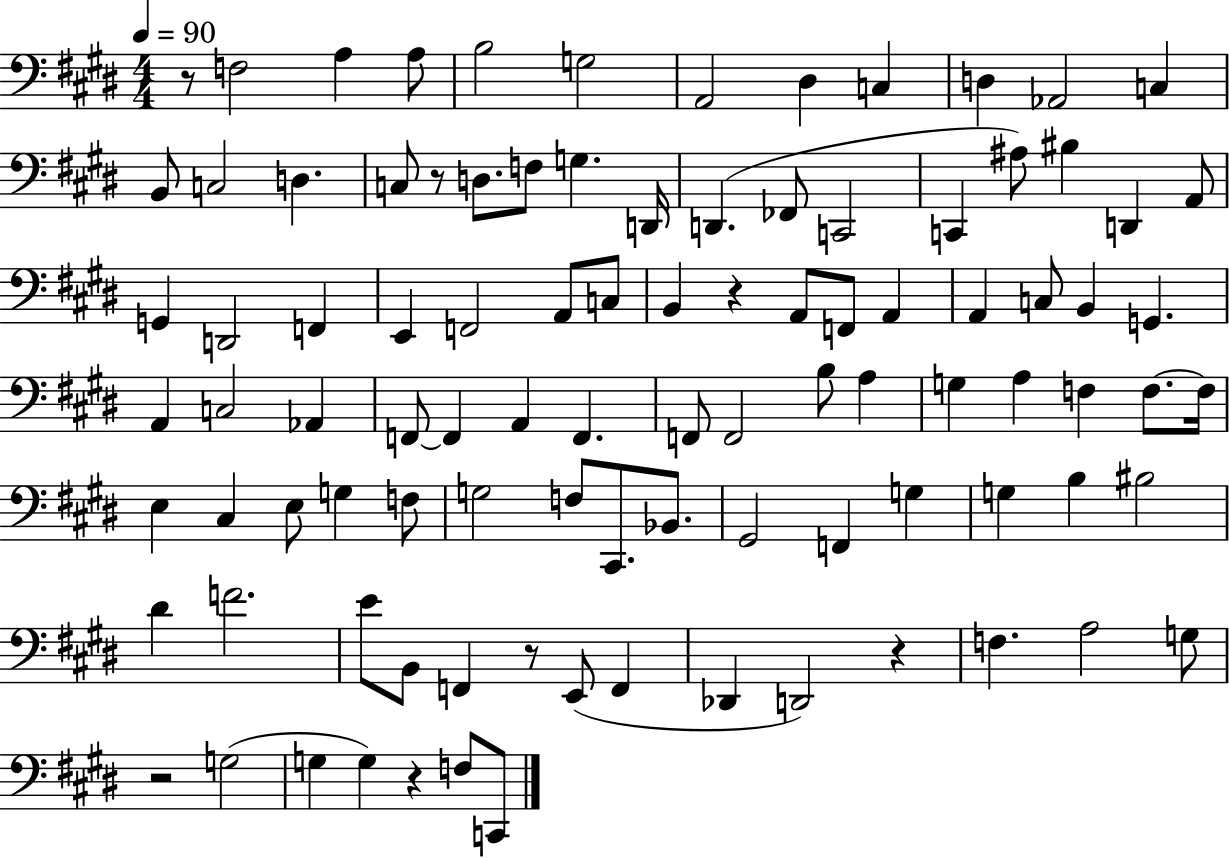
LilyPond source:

{
  \clef bass
  \numericTimeSignature
  \time 4/4
  \key e \major
  \tempo 4 = 90
  r8 f2 a4 a8 | b2 g2 | a,2 dis4 c4 | d4 aes,2 c4 | \break b,8 c2 d4. | c8 r8 d8. f8 g4. d,16 | d,4.( fes,8 c,2 | c,4 ais8) bis4 d,4 a,8 | \break g,4 d,2 f,4 | e,4 f,2 a,8 c8 | b,4 r4 a,8 f,8 a,4 | a,4 c8 b,4 g,4. | \break a,4 c2 aes,4 | f,8~ f,4 a,4 f,4. | f,8 f,2 b8 a4 | g4 a4 f4 f8.~ f16 | \break e4 cis4 e8 g4 f8 | g2 f8 cis,8. bes,8. | gis,2 f,4 g4 | g4 b4 bis2 | \break dis'4 f'2. | e'8 b,8 f,4 r8 e,8( f,4 | des,4 d,2) r4 | f4. a2 g8 | \break r2 g2( | g4 g4) r4 f8 c,8 | \bar "|."
}